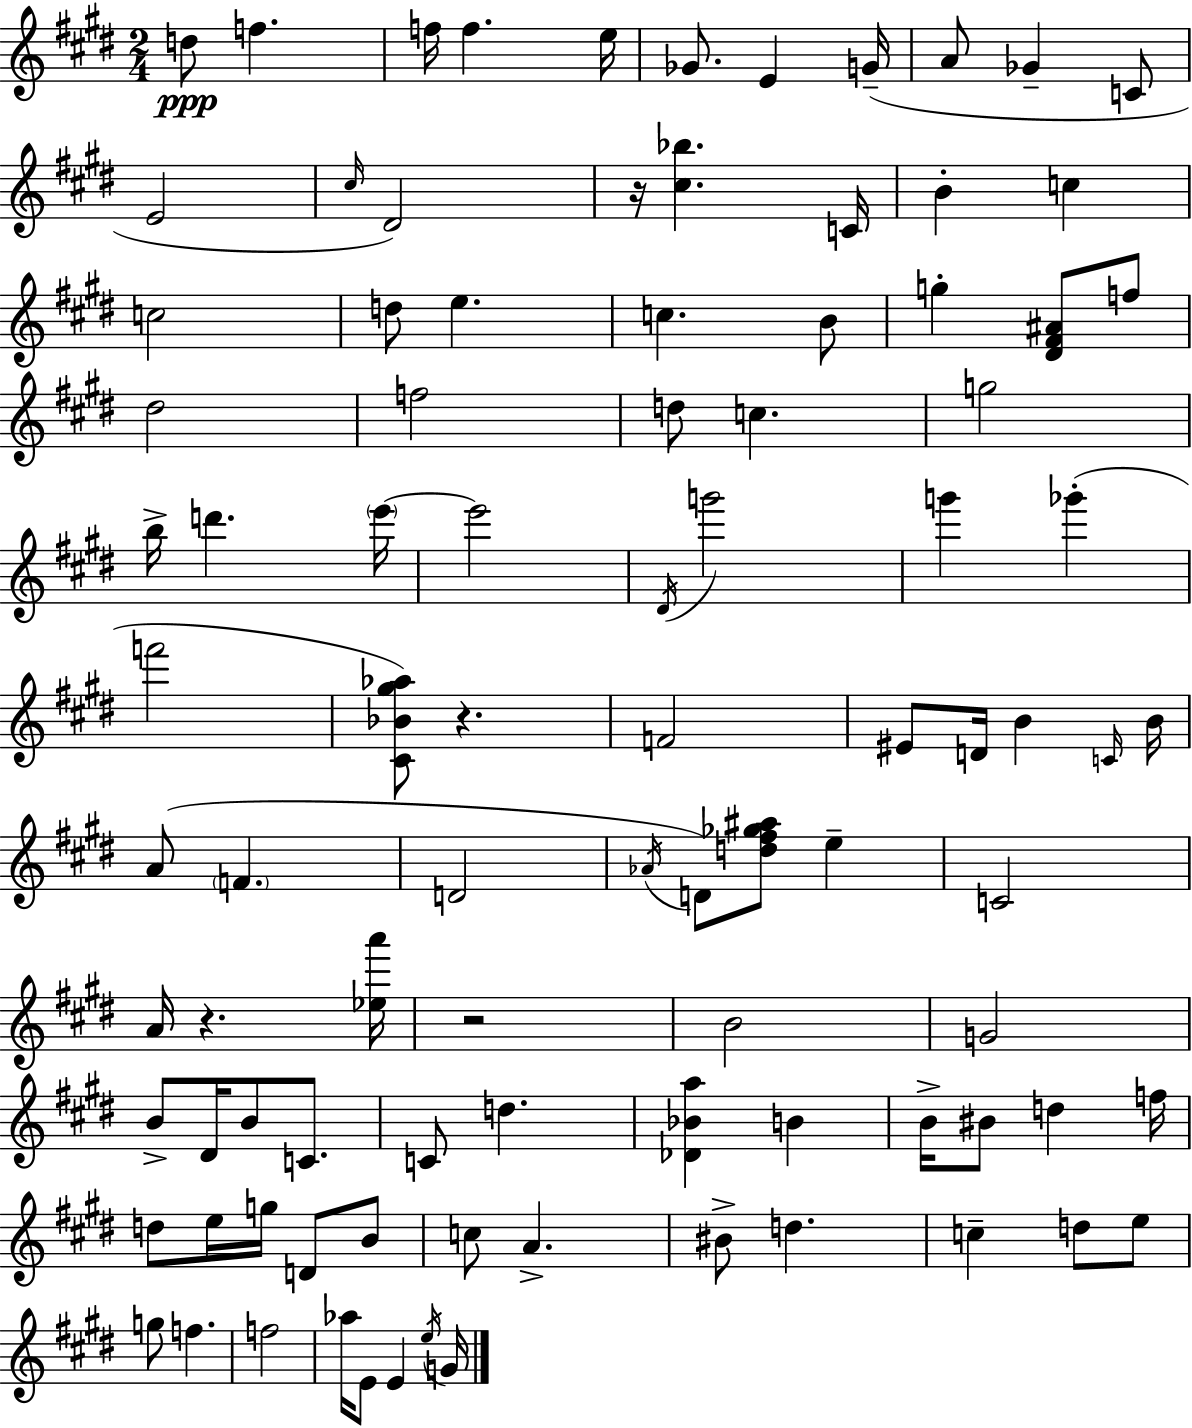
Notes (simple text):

D5/e F5/q. F5/s F5/q. E5/s Gb4/e. E4/q G4/s A4/e Gb4/q C4/e E4/h {C#5/s} D#4/h R/s [C#5,Bb5]/q. C4/s B4/q C5/q C5/h D5/e E5/q. C5/q. B4/e G5/q [D#4,F#4,A#4]/e F5/e D#5/h F5/h D5/e C5/q. G5/h B5/s D6/q. E6/s E6/h {D#4/s} G6/h G6/q Gb6/q F6/h [C#4,Bb4,G#5,Ab5]/e R/q. F4/h E#4/e D4/s B4/q {C4/s} B4/s A4/e F4/q. D4/h {Ab4/s} D4/e [D5,F#5,Gb5,A#5]/e E5/q C4/h A4/s R/q. [Eb5,A6]/s R/h B4/h G4/h B4/e D#4/s B4/e C4/e. C4/e D5/q. [Db4,Bb4,A5]/q B4/q B4/s B#4/e D5/q F5/s D5/e E5/s G5/s D4/e B4/e C5/e A4/q. B#4/e D5/q. C5/q D5/e E5/e G5/e F5/q. F5/h Ab5/s E4/e E4/q {E5/s} G4/s